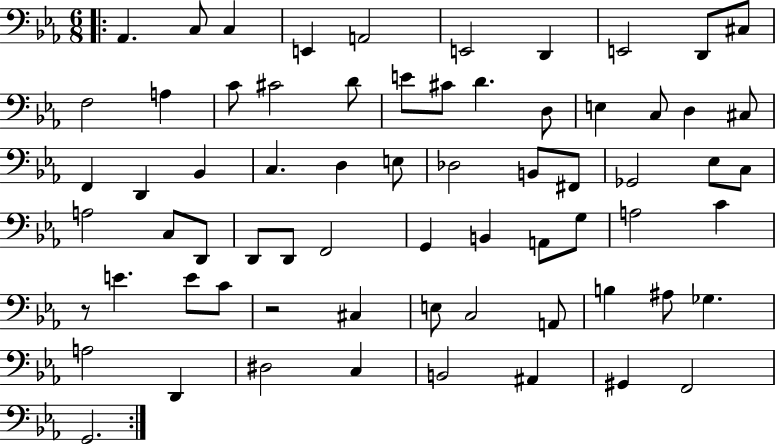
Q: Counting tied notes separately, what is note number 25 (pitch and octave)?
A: D2